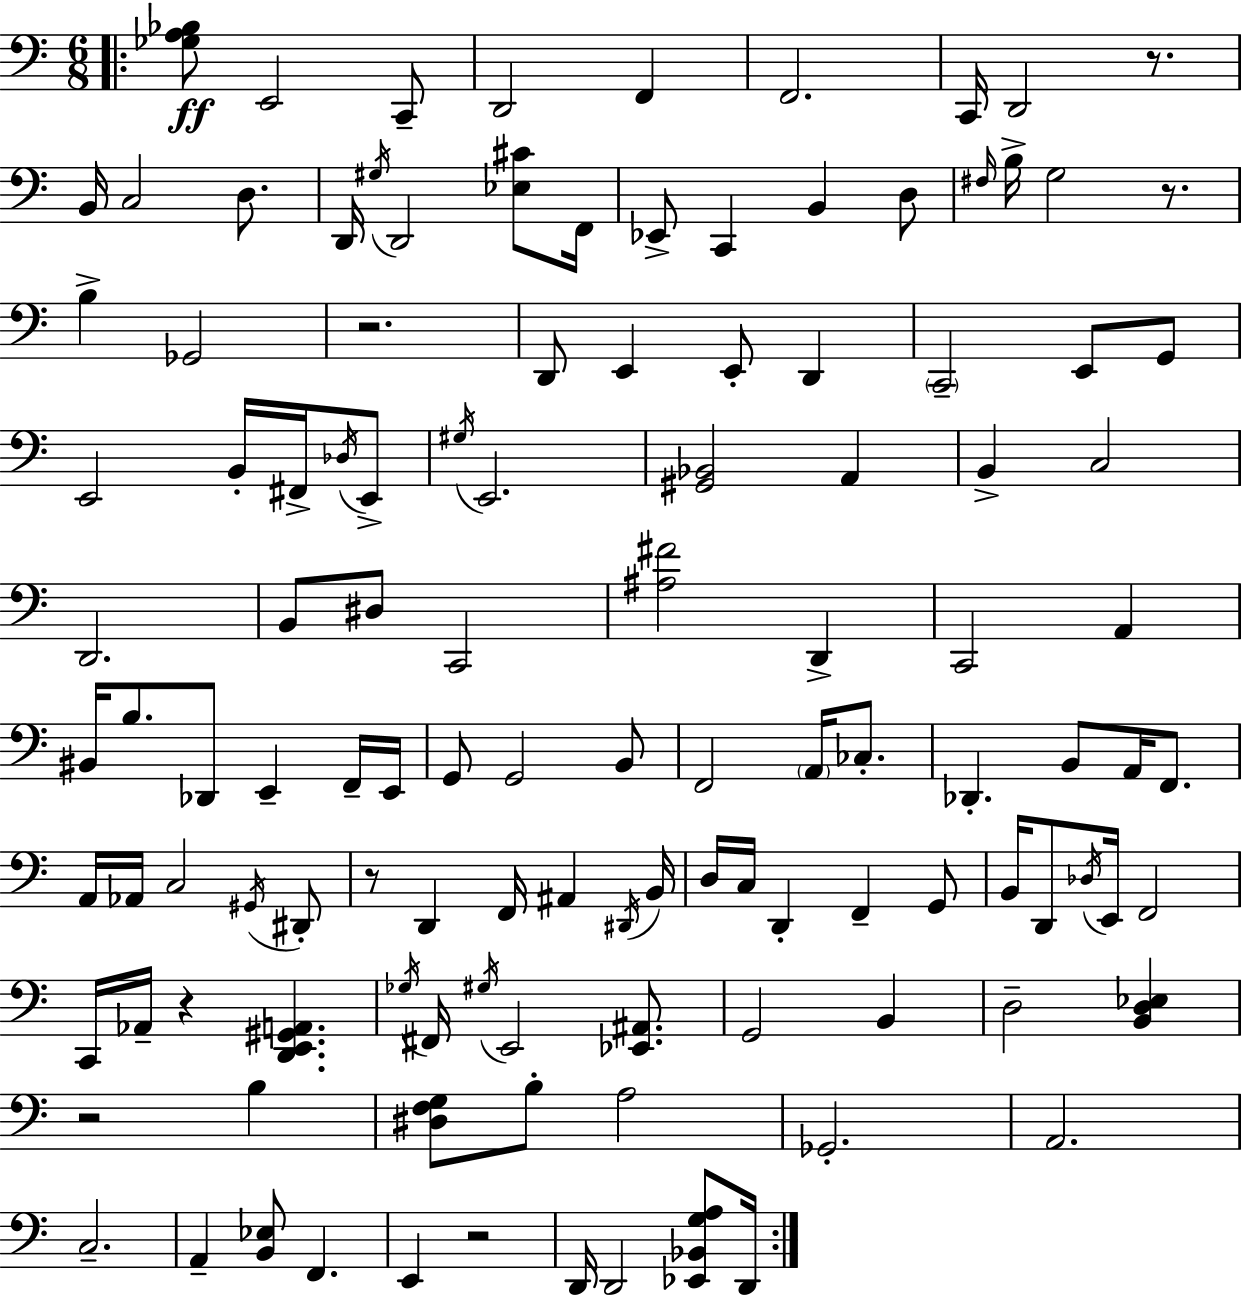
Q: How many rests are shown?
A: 7